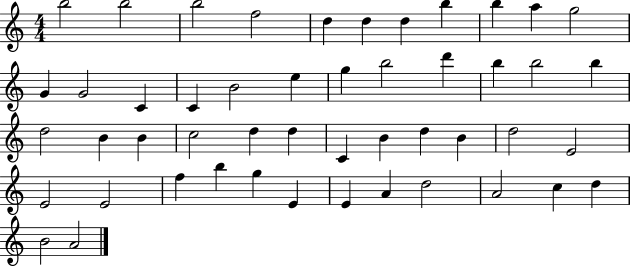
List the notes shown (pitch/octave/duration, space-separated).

B5/h B5/h B5/h F5/h D5/q D5/q D5/q B5/q B5/q A5/q G5/h G4/q G4/h C4/q C4/q B4/h E5/q G5/q B5/h D6/q B5/q B5/h B5/q D5/h B4/q B4/q C5/h D5/q D5/q C4/q B4/q D5/q B4/q D5/h E4/h E4/h E4/h F5/q B5/q G5/q E4/q E4/q A4/q D5/h A4/h C5/q D5/q B4/h A4/h